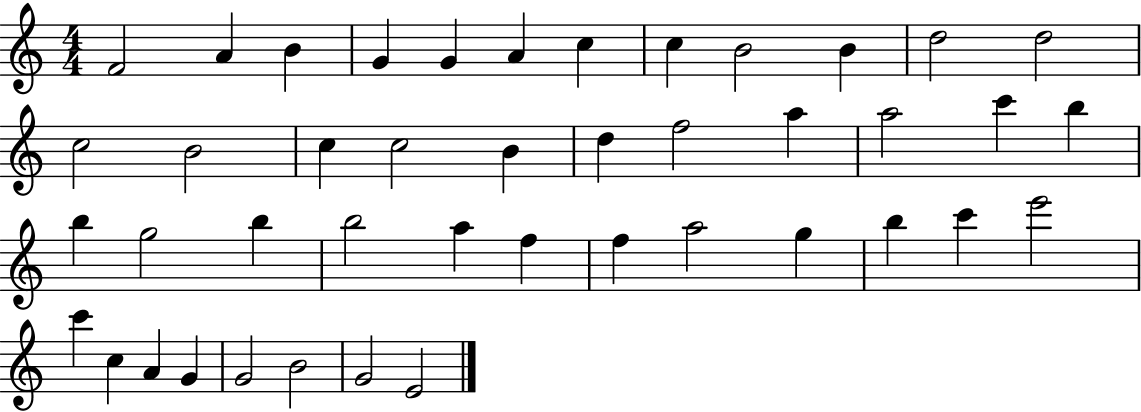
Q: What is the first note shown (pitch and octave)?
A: F4